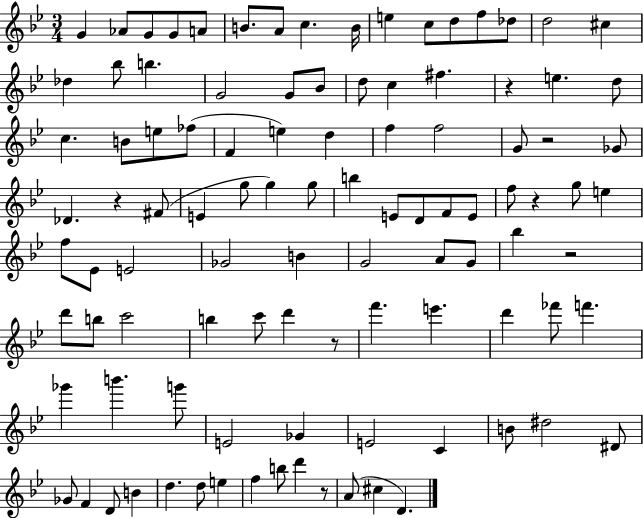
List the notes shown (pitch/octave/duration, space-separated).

G4/q Ab4/e G4/e G4/e A4/e B4/e. A4/e C5/q. B4/s E5/q C5/e D5/e F5/e Db5/e D5/h C#5/q Db5/q Bb5/e B5/q. G4/h G4/e Bb4/e D5/e C5/q F#5/q. R/q E5/q. D5/e C5/q. B4/e E5/e Fb5/e F4/q E5/q D5/q F5/q F5/h G4/e R/h Gb4/e Db4/q. R/q F#4/e E4/q G5/e G5/q G5/e B5/q E4/e D4/e F4/e E4/e F5/e R/q G5/e E5/q F5/e Eb4/e E4/h Gb4/h B4/q G4/h A4/e G4/e Bb5/q R/h D6/e B5/e C6/h B5/q C6/e D6/q R/e F6/q. E6/q. D6/q Fb6/e F6/q. Gb6/q B6/q. G6/e E4/h Gb4/q E4/h C4/q B4/e D#5/h D#4/e Gb4/e F4/q D4/e B4/q D5/q. D5/e E5/q F5/q B5/e D6/q R/e A4/e C#5/q D4/q.